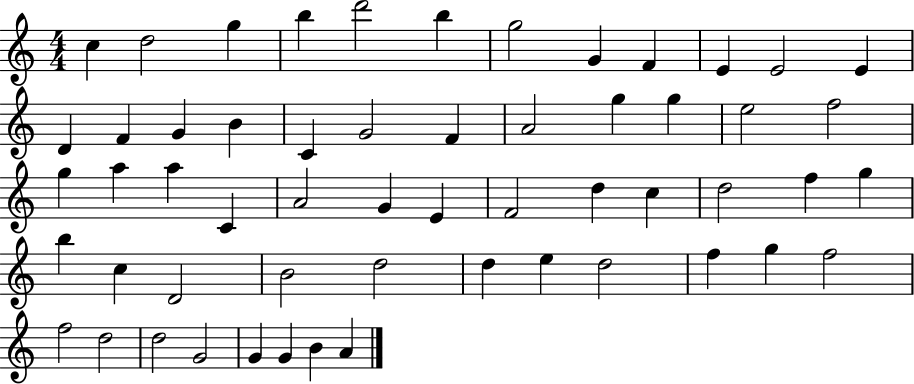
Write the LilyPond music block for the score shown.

{
  \clef treble
  \numericTimeSignature
  \time 4/4
  \key c \major
  c''4 d''2 g''4 | b''4 d'''2 b''4 | g''2 g'4 f'4 | e'4 e'2 e'4 | \break d'4 f'4 g'4 b'4 | c'4 g'2 f'4 | a'2 g''4 g''4 | e''2 f''2 | \break g''4 a''4 a''4 c'4 | a'2 g'4 e'4 | f'2 d''4 c''4 | d''2 f''4 g''4 | \break b''4 c''4 d'2 | b'2 d''2 | d''4 e''4 d''2 | f''4 g''4 f''2 | \break f''2 d''2 | d''2 g'2 | g'4 g'4 b'4 a'4 | \bar "|."
}